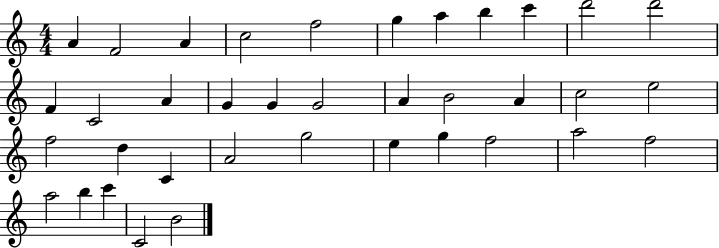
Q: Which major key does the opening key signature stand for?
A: C major